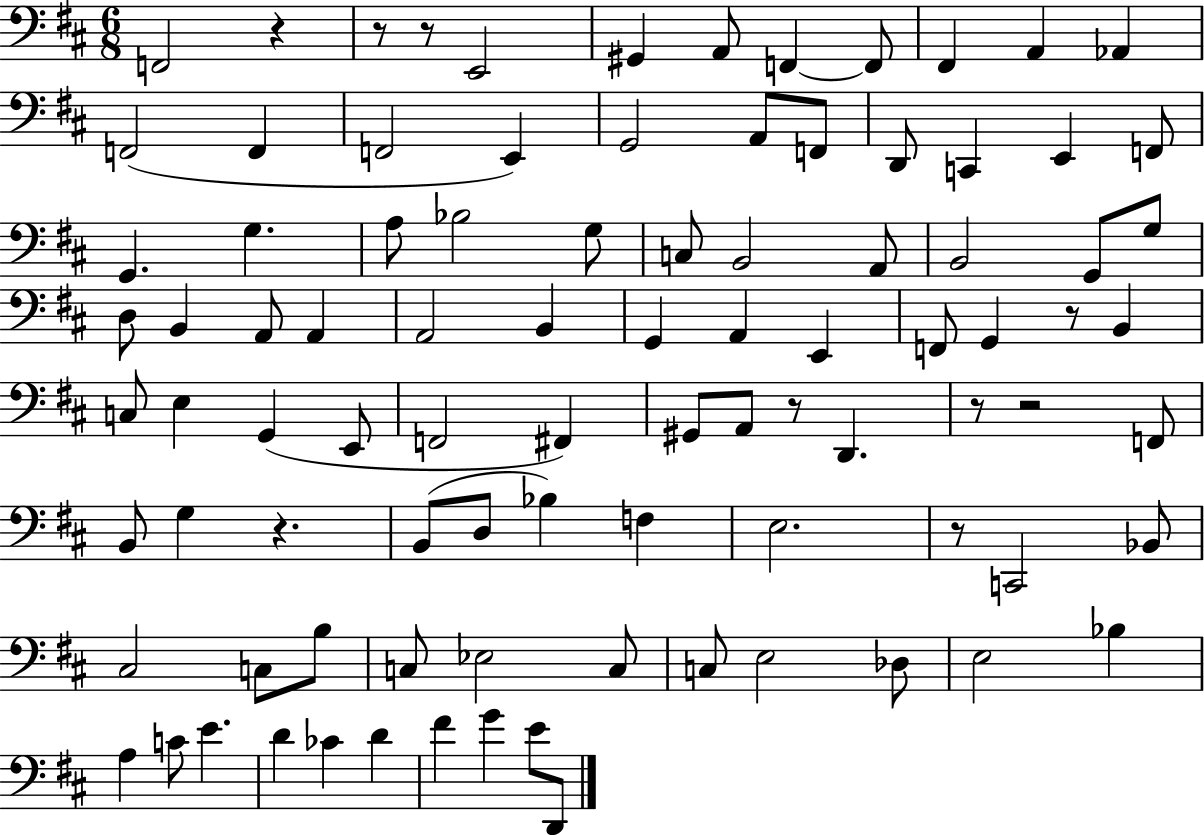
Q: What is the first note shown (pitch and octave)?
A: F2